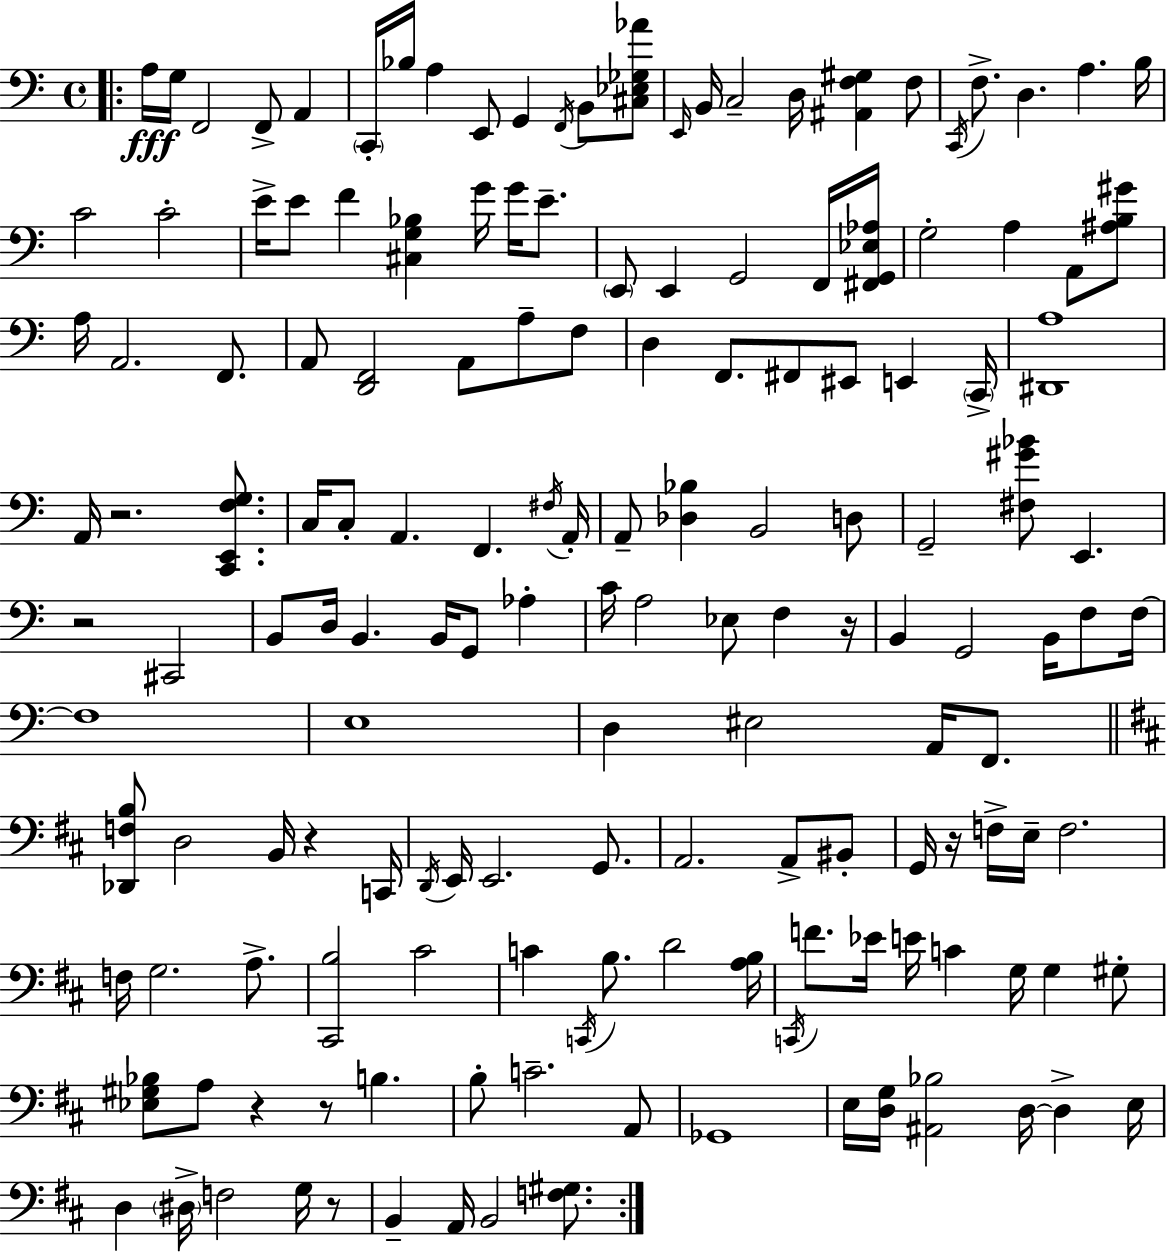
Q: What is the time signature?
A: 4/4